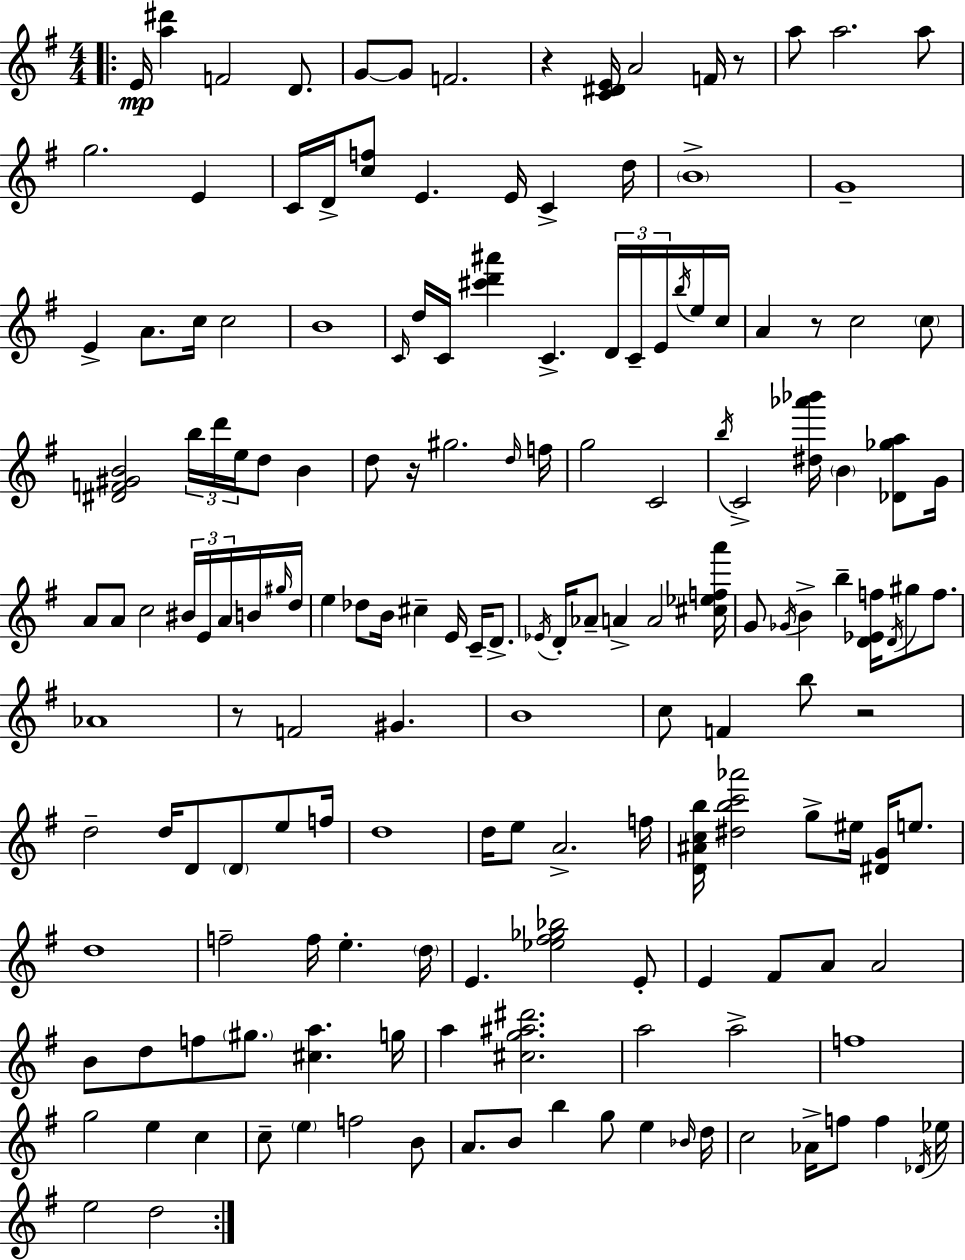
X:1
T:
M:4/4
L:1/8
K:Em
|: !mp!E/2 [a^d']2 =F4 =D3/2 | G- G =F6 | z2 [C^DE]/2 A4 =F/2 z | a a6 a |
g6 E2 | C/2 !accent!D/2 [c=f] E3 E/2 !accent!C2 d/2 | !accent!B8 | !tenuto!G8 |
!accent!E2 A3/2 c/2 c4 | B8 | {C/2} d/2 C/2 [^c'd'^a']2 !accent!=C3 (3D/2 !tenuto!=C/2 E/2 {/b/2} e/2 =c/2 | A2 z c4 c |
[^D=F^GB]4 (3b/2 =d'/2 e/2 =d B2 | d z/2 ^g6 {d/2} =f/2 | g4 C4 | {/b/2} !accent!C4 [^d_a'_b']/2 =B2 [_D_g=a] =G/2 |
A A c4 (3^B/2 E/2 A/2 =B/2 {^g/2} d/2 | e2 _d B/2 !tenuto!^c2 E/2 !tenuto!=C/2 !accent!=D3/2 | {/_E/2} .D/2 !tenuto!_A !accent!=A2 =A4 [^c_e=f=a']/2 | G {/_G/2} !accent!B2 !tenuto!b2 [D_E=f]/2 {/D/2} ^g =f3/2 |
_A8 | z =F4 ^G3 | B8 | c =F2 b z4 |
!tenuto!d4 d/2 D D e =f/2 | d8 | d/2 e !accent!A6 =f/2 | [D^Acb]/2 [^dbc'_a']4 !accent!g ^e/2 [^DG]/2 =e3/2 |
d8 | !tenuto!=f4 =f/2 .e3 d/2 | E3 [_ef_g_b]4 .=E | E2 F A A4 |
B d =f ^g3/2 [^ca]3 =g/2 | a2 [^cg^a^d']6 | a4 !accent!a4 | =f8 |
g4 e2 c2 | !tenuto!c e2 =f4 B | A3/2 B b2 g e2 {_B/2} d/2 | c4 !accent!_A/2 =f =f2 {/_D/2} _e/2 |
e4 d4 :|